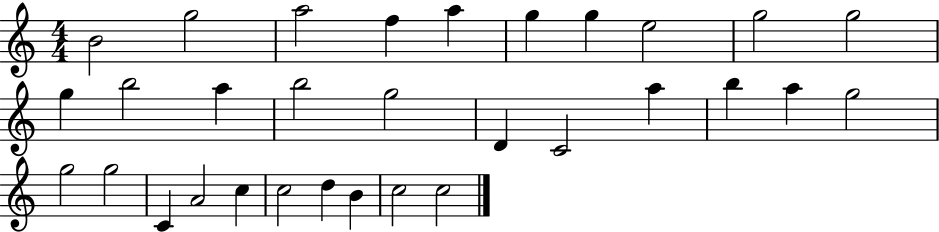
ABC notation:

X:1
T:
M:4/4
L:1/8
K:C
B4 g4 | a4 f2 a2 | g2 g2 e4 | g4 g4 |
g2 b4 a2 | b4 g4 | D2 C4 a2 | b2 a2 g4 |
g4 g4 | C2 A4 c2 | c4 d2 B2 | c4 c4 |]